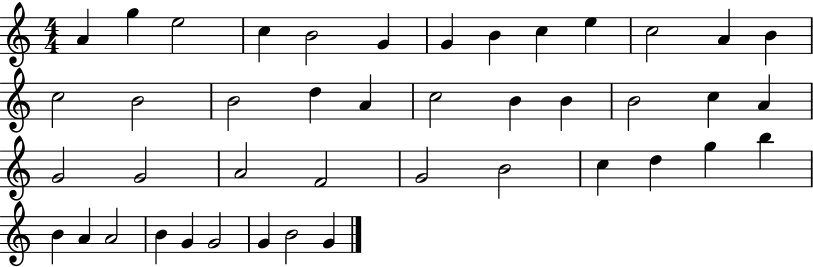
X:1
T:
M:4/4
L:1/8
K:C
A2 g2 e4 | c2 B4 G2 | G2 B2 c2 e2 | c4 A2 B2 |
c4 B4 | B4 d2 A2 | c4 B2 B2 | B4 c2 A2 |
G4 G4 | A4 F4 | G4 B4 | c2 d2 g2 b2 |
B2 A2 A4 | B2 G2 G4 | G2 B4 G2 |]